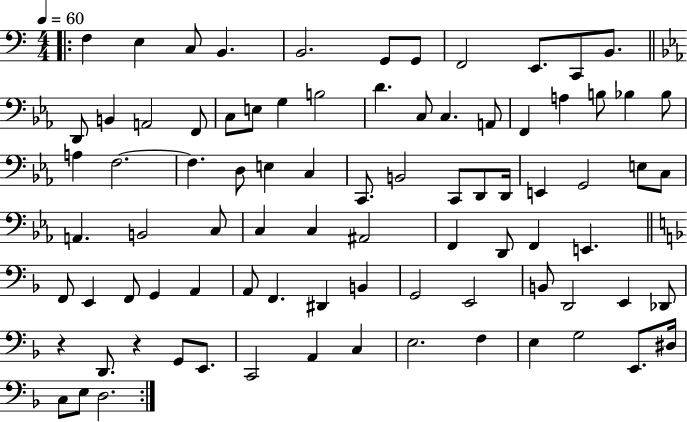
{
  \clef bass
  \numericTimeSignature
  \time 4/4
  \key c \major
  \tempo 4 = 60
  \repeat volta 2 { \bar ".|:" f4 e4 c8 b,4. | b,2. g,8 g,8 | f,2 e,8. c,8 b,8. | \bar "||" \break \key ees \major d,8 b,4 a,2 f,8 | c8 e8 g4 b2 | d'4. c8 c4. a,8 | f,4 a4 b8 bes4 bes8 | \break a4 f2.~ | f4. d8 e4 c4 | c,8. b,2 c,8 d,8 d,16 | e,4 g,2 e8 c8 | \break a,4. b,2 c8 | c4 c4 ais,2 | f,4 d,8 f,4 e,4. | \bar "||" \break \key f \major f,8 e,4 f,8 g,4 a,4 | a,8 f,4. dis,4 b,4 | g,2 e,2 | b,8 d,2 e,4 des,8 | \break r4 d,8. r4 g,8 e,8. | c,2 a,4 c4 | e2. f4 | e4 g2 e,8. dis16 | \break c8 e8 d2. | }
}